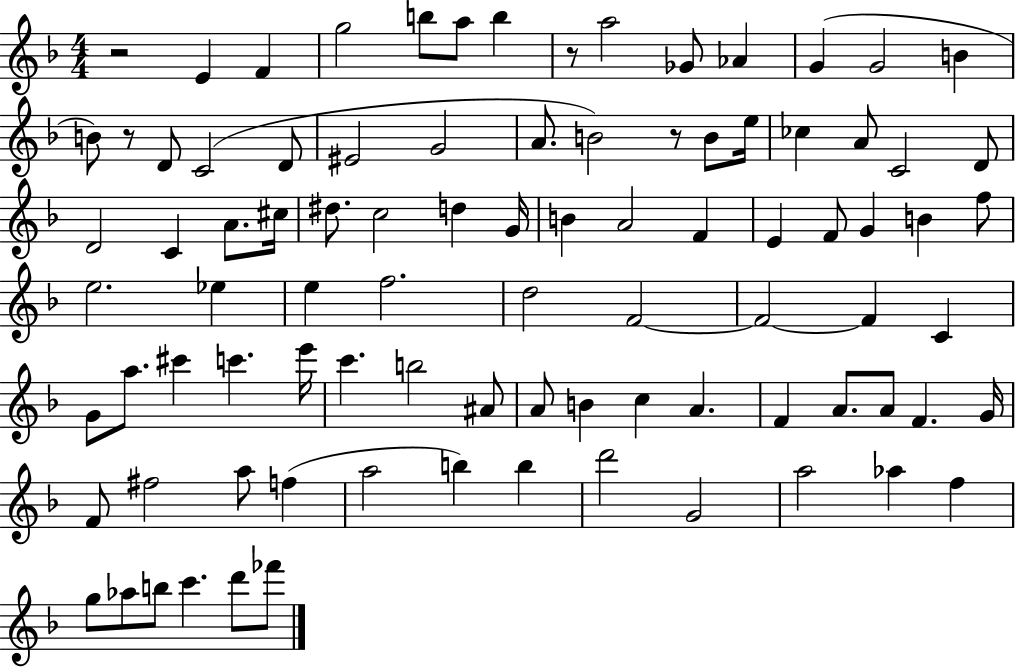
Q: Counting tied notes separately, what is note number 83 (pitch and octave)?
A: B5